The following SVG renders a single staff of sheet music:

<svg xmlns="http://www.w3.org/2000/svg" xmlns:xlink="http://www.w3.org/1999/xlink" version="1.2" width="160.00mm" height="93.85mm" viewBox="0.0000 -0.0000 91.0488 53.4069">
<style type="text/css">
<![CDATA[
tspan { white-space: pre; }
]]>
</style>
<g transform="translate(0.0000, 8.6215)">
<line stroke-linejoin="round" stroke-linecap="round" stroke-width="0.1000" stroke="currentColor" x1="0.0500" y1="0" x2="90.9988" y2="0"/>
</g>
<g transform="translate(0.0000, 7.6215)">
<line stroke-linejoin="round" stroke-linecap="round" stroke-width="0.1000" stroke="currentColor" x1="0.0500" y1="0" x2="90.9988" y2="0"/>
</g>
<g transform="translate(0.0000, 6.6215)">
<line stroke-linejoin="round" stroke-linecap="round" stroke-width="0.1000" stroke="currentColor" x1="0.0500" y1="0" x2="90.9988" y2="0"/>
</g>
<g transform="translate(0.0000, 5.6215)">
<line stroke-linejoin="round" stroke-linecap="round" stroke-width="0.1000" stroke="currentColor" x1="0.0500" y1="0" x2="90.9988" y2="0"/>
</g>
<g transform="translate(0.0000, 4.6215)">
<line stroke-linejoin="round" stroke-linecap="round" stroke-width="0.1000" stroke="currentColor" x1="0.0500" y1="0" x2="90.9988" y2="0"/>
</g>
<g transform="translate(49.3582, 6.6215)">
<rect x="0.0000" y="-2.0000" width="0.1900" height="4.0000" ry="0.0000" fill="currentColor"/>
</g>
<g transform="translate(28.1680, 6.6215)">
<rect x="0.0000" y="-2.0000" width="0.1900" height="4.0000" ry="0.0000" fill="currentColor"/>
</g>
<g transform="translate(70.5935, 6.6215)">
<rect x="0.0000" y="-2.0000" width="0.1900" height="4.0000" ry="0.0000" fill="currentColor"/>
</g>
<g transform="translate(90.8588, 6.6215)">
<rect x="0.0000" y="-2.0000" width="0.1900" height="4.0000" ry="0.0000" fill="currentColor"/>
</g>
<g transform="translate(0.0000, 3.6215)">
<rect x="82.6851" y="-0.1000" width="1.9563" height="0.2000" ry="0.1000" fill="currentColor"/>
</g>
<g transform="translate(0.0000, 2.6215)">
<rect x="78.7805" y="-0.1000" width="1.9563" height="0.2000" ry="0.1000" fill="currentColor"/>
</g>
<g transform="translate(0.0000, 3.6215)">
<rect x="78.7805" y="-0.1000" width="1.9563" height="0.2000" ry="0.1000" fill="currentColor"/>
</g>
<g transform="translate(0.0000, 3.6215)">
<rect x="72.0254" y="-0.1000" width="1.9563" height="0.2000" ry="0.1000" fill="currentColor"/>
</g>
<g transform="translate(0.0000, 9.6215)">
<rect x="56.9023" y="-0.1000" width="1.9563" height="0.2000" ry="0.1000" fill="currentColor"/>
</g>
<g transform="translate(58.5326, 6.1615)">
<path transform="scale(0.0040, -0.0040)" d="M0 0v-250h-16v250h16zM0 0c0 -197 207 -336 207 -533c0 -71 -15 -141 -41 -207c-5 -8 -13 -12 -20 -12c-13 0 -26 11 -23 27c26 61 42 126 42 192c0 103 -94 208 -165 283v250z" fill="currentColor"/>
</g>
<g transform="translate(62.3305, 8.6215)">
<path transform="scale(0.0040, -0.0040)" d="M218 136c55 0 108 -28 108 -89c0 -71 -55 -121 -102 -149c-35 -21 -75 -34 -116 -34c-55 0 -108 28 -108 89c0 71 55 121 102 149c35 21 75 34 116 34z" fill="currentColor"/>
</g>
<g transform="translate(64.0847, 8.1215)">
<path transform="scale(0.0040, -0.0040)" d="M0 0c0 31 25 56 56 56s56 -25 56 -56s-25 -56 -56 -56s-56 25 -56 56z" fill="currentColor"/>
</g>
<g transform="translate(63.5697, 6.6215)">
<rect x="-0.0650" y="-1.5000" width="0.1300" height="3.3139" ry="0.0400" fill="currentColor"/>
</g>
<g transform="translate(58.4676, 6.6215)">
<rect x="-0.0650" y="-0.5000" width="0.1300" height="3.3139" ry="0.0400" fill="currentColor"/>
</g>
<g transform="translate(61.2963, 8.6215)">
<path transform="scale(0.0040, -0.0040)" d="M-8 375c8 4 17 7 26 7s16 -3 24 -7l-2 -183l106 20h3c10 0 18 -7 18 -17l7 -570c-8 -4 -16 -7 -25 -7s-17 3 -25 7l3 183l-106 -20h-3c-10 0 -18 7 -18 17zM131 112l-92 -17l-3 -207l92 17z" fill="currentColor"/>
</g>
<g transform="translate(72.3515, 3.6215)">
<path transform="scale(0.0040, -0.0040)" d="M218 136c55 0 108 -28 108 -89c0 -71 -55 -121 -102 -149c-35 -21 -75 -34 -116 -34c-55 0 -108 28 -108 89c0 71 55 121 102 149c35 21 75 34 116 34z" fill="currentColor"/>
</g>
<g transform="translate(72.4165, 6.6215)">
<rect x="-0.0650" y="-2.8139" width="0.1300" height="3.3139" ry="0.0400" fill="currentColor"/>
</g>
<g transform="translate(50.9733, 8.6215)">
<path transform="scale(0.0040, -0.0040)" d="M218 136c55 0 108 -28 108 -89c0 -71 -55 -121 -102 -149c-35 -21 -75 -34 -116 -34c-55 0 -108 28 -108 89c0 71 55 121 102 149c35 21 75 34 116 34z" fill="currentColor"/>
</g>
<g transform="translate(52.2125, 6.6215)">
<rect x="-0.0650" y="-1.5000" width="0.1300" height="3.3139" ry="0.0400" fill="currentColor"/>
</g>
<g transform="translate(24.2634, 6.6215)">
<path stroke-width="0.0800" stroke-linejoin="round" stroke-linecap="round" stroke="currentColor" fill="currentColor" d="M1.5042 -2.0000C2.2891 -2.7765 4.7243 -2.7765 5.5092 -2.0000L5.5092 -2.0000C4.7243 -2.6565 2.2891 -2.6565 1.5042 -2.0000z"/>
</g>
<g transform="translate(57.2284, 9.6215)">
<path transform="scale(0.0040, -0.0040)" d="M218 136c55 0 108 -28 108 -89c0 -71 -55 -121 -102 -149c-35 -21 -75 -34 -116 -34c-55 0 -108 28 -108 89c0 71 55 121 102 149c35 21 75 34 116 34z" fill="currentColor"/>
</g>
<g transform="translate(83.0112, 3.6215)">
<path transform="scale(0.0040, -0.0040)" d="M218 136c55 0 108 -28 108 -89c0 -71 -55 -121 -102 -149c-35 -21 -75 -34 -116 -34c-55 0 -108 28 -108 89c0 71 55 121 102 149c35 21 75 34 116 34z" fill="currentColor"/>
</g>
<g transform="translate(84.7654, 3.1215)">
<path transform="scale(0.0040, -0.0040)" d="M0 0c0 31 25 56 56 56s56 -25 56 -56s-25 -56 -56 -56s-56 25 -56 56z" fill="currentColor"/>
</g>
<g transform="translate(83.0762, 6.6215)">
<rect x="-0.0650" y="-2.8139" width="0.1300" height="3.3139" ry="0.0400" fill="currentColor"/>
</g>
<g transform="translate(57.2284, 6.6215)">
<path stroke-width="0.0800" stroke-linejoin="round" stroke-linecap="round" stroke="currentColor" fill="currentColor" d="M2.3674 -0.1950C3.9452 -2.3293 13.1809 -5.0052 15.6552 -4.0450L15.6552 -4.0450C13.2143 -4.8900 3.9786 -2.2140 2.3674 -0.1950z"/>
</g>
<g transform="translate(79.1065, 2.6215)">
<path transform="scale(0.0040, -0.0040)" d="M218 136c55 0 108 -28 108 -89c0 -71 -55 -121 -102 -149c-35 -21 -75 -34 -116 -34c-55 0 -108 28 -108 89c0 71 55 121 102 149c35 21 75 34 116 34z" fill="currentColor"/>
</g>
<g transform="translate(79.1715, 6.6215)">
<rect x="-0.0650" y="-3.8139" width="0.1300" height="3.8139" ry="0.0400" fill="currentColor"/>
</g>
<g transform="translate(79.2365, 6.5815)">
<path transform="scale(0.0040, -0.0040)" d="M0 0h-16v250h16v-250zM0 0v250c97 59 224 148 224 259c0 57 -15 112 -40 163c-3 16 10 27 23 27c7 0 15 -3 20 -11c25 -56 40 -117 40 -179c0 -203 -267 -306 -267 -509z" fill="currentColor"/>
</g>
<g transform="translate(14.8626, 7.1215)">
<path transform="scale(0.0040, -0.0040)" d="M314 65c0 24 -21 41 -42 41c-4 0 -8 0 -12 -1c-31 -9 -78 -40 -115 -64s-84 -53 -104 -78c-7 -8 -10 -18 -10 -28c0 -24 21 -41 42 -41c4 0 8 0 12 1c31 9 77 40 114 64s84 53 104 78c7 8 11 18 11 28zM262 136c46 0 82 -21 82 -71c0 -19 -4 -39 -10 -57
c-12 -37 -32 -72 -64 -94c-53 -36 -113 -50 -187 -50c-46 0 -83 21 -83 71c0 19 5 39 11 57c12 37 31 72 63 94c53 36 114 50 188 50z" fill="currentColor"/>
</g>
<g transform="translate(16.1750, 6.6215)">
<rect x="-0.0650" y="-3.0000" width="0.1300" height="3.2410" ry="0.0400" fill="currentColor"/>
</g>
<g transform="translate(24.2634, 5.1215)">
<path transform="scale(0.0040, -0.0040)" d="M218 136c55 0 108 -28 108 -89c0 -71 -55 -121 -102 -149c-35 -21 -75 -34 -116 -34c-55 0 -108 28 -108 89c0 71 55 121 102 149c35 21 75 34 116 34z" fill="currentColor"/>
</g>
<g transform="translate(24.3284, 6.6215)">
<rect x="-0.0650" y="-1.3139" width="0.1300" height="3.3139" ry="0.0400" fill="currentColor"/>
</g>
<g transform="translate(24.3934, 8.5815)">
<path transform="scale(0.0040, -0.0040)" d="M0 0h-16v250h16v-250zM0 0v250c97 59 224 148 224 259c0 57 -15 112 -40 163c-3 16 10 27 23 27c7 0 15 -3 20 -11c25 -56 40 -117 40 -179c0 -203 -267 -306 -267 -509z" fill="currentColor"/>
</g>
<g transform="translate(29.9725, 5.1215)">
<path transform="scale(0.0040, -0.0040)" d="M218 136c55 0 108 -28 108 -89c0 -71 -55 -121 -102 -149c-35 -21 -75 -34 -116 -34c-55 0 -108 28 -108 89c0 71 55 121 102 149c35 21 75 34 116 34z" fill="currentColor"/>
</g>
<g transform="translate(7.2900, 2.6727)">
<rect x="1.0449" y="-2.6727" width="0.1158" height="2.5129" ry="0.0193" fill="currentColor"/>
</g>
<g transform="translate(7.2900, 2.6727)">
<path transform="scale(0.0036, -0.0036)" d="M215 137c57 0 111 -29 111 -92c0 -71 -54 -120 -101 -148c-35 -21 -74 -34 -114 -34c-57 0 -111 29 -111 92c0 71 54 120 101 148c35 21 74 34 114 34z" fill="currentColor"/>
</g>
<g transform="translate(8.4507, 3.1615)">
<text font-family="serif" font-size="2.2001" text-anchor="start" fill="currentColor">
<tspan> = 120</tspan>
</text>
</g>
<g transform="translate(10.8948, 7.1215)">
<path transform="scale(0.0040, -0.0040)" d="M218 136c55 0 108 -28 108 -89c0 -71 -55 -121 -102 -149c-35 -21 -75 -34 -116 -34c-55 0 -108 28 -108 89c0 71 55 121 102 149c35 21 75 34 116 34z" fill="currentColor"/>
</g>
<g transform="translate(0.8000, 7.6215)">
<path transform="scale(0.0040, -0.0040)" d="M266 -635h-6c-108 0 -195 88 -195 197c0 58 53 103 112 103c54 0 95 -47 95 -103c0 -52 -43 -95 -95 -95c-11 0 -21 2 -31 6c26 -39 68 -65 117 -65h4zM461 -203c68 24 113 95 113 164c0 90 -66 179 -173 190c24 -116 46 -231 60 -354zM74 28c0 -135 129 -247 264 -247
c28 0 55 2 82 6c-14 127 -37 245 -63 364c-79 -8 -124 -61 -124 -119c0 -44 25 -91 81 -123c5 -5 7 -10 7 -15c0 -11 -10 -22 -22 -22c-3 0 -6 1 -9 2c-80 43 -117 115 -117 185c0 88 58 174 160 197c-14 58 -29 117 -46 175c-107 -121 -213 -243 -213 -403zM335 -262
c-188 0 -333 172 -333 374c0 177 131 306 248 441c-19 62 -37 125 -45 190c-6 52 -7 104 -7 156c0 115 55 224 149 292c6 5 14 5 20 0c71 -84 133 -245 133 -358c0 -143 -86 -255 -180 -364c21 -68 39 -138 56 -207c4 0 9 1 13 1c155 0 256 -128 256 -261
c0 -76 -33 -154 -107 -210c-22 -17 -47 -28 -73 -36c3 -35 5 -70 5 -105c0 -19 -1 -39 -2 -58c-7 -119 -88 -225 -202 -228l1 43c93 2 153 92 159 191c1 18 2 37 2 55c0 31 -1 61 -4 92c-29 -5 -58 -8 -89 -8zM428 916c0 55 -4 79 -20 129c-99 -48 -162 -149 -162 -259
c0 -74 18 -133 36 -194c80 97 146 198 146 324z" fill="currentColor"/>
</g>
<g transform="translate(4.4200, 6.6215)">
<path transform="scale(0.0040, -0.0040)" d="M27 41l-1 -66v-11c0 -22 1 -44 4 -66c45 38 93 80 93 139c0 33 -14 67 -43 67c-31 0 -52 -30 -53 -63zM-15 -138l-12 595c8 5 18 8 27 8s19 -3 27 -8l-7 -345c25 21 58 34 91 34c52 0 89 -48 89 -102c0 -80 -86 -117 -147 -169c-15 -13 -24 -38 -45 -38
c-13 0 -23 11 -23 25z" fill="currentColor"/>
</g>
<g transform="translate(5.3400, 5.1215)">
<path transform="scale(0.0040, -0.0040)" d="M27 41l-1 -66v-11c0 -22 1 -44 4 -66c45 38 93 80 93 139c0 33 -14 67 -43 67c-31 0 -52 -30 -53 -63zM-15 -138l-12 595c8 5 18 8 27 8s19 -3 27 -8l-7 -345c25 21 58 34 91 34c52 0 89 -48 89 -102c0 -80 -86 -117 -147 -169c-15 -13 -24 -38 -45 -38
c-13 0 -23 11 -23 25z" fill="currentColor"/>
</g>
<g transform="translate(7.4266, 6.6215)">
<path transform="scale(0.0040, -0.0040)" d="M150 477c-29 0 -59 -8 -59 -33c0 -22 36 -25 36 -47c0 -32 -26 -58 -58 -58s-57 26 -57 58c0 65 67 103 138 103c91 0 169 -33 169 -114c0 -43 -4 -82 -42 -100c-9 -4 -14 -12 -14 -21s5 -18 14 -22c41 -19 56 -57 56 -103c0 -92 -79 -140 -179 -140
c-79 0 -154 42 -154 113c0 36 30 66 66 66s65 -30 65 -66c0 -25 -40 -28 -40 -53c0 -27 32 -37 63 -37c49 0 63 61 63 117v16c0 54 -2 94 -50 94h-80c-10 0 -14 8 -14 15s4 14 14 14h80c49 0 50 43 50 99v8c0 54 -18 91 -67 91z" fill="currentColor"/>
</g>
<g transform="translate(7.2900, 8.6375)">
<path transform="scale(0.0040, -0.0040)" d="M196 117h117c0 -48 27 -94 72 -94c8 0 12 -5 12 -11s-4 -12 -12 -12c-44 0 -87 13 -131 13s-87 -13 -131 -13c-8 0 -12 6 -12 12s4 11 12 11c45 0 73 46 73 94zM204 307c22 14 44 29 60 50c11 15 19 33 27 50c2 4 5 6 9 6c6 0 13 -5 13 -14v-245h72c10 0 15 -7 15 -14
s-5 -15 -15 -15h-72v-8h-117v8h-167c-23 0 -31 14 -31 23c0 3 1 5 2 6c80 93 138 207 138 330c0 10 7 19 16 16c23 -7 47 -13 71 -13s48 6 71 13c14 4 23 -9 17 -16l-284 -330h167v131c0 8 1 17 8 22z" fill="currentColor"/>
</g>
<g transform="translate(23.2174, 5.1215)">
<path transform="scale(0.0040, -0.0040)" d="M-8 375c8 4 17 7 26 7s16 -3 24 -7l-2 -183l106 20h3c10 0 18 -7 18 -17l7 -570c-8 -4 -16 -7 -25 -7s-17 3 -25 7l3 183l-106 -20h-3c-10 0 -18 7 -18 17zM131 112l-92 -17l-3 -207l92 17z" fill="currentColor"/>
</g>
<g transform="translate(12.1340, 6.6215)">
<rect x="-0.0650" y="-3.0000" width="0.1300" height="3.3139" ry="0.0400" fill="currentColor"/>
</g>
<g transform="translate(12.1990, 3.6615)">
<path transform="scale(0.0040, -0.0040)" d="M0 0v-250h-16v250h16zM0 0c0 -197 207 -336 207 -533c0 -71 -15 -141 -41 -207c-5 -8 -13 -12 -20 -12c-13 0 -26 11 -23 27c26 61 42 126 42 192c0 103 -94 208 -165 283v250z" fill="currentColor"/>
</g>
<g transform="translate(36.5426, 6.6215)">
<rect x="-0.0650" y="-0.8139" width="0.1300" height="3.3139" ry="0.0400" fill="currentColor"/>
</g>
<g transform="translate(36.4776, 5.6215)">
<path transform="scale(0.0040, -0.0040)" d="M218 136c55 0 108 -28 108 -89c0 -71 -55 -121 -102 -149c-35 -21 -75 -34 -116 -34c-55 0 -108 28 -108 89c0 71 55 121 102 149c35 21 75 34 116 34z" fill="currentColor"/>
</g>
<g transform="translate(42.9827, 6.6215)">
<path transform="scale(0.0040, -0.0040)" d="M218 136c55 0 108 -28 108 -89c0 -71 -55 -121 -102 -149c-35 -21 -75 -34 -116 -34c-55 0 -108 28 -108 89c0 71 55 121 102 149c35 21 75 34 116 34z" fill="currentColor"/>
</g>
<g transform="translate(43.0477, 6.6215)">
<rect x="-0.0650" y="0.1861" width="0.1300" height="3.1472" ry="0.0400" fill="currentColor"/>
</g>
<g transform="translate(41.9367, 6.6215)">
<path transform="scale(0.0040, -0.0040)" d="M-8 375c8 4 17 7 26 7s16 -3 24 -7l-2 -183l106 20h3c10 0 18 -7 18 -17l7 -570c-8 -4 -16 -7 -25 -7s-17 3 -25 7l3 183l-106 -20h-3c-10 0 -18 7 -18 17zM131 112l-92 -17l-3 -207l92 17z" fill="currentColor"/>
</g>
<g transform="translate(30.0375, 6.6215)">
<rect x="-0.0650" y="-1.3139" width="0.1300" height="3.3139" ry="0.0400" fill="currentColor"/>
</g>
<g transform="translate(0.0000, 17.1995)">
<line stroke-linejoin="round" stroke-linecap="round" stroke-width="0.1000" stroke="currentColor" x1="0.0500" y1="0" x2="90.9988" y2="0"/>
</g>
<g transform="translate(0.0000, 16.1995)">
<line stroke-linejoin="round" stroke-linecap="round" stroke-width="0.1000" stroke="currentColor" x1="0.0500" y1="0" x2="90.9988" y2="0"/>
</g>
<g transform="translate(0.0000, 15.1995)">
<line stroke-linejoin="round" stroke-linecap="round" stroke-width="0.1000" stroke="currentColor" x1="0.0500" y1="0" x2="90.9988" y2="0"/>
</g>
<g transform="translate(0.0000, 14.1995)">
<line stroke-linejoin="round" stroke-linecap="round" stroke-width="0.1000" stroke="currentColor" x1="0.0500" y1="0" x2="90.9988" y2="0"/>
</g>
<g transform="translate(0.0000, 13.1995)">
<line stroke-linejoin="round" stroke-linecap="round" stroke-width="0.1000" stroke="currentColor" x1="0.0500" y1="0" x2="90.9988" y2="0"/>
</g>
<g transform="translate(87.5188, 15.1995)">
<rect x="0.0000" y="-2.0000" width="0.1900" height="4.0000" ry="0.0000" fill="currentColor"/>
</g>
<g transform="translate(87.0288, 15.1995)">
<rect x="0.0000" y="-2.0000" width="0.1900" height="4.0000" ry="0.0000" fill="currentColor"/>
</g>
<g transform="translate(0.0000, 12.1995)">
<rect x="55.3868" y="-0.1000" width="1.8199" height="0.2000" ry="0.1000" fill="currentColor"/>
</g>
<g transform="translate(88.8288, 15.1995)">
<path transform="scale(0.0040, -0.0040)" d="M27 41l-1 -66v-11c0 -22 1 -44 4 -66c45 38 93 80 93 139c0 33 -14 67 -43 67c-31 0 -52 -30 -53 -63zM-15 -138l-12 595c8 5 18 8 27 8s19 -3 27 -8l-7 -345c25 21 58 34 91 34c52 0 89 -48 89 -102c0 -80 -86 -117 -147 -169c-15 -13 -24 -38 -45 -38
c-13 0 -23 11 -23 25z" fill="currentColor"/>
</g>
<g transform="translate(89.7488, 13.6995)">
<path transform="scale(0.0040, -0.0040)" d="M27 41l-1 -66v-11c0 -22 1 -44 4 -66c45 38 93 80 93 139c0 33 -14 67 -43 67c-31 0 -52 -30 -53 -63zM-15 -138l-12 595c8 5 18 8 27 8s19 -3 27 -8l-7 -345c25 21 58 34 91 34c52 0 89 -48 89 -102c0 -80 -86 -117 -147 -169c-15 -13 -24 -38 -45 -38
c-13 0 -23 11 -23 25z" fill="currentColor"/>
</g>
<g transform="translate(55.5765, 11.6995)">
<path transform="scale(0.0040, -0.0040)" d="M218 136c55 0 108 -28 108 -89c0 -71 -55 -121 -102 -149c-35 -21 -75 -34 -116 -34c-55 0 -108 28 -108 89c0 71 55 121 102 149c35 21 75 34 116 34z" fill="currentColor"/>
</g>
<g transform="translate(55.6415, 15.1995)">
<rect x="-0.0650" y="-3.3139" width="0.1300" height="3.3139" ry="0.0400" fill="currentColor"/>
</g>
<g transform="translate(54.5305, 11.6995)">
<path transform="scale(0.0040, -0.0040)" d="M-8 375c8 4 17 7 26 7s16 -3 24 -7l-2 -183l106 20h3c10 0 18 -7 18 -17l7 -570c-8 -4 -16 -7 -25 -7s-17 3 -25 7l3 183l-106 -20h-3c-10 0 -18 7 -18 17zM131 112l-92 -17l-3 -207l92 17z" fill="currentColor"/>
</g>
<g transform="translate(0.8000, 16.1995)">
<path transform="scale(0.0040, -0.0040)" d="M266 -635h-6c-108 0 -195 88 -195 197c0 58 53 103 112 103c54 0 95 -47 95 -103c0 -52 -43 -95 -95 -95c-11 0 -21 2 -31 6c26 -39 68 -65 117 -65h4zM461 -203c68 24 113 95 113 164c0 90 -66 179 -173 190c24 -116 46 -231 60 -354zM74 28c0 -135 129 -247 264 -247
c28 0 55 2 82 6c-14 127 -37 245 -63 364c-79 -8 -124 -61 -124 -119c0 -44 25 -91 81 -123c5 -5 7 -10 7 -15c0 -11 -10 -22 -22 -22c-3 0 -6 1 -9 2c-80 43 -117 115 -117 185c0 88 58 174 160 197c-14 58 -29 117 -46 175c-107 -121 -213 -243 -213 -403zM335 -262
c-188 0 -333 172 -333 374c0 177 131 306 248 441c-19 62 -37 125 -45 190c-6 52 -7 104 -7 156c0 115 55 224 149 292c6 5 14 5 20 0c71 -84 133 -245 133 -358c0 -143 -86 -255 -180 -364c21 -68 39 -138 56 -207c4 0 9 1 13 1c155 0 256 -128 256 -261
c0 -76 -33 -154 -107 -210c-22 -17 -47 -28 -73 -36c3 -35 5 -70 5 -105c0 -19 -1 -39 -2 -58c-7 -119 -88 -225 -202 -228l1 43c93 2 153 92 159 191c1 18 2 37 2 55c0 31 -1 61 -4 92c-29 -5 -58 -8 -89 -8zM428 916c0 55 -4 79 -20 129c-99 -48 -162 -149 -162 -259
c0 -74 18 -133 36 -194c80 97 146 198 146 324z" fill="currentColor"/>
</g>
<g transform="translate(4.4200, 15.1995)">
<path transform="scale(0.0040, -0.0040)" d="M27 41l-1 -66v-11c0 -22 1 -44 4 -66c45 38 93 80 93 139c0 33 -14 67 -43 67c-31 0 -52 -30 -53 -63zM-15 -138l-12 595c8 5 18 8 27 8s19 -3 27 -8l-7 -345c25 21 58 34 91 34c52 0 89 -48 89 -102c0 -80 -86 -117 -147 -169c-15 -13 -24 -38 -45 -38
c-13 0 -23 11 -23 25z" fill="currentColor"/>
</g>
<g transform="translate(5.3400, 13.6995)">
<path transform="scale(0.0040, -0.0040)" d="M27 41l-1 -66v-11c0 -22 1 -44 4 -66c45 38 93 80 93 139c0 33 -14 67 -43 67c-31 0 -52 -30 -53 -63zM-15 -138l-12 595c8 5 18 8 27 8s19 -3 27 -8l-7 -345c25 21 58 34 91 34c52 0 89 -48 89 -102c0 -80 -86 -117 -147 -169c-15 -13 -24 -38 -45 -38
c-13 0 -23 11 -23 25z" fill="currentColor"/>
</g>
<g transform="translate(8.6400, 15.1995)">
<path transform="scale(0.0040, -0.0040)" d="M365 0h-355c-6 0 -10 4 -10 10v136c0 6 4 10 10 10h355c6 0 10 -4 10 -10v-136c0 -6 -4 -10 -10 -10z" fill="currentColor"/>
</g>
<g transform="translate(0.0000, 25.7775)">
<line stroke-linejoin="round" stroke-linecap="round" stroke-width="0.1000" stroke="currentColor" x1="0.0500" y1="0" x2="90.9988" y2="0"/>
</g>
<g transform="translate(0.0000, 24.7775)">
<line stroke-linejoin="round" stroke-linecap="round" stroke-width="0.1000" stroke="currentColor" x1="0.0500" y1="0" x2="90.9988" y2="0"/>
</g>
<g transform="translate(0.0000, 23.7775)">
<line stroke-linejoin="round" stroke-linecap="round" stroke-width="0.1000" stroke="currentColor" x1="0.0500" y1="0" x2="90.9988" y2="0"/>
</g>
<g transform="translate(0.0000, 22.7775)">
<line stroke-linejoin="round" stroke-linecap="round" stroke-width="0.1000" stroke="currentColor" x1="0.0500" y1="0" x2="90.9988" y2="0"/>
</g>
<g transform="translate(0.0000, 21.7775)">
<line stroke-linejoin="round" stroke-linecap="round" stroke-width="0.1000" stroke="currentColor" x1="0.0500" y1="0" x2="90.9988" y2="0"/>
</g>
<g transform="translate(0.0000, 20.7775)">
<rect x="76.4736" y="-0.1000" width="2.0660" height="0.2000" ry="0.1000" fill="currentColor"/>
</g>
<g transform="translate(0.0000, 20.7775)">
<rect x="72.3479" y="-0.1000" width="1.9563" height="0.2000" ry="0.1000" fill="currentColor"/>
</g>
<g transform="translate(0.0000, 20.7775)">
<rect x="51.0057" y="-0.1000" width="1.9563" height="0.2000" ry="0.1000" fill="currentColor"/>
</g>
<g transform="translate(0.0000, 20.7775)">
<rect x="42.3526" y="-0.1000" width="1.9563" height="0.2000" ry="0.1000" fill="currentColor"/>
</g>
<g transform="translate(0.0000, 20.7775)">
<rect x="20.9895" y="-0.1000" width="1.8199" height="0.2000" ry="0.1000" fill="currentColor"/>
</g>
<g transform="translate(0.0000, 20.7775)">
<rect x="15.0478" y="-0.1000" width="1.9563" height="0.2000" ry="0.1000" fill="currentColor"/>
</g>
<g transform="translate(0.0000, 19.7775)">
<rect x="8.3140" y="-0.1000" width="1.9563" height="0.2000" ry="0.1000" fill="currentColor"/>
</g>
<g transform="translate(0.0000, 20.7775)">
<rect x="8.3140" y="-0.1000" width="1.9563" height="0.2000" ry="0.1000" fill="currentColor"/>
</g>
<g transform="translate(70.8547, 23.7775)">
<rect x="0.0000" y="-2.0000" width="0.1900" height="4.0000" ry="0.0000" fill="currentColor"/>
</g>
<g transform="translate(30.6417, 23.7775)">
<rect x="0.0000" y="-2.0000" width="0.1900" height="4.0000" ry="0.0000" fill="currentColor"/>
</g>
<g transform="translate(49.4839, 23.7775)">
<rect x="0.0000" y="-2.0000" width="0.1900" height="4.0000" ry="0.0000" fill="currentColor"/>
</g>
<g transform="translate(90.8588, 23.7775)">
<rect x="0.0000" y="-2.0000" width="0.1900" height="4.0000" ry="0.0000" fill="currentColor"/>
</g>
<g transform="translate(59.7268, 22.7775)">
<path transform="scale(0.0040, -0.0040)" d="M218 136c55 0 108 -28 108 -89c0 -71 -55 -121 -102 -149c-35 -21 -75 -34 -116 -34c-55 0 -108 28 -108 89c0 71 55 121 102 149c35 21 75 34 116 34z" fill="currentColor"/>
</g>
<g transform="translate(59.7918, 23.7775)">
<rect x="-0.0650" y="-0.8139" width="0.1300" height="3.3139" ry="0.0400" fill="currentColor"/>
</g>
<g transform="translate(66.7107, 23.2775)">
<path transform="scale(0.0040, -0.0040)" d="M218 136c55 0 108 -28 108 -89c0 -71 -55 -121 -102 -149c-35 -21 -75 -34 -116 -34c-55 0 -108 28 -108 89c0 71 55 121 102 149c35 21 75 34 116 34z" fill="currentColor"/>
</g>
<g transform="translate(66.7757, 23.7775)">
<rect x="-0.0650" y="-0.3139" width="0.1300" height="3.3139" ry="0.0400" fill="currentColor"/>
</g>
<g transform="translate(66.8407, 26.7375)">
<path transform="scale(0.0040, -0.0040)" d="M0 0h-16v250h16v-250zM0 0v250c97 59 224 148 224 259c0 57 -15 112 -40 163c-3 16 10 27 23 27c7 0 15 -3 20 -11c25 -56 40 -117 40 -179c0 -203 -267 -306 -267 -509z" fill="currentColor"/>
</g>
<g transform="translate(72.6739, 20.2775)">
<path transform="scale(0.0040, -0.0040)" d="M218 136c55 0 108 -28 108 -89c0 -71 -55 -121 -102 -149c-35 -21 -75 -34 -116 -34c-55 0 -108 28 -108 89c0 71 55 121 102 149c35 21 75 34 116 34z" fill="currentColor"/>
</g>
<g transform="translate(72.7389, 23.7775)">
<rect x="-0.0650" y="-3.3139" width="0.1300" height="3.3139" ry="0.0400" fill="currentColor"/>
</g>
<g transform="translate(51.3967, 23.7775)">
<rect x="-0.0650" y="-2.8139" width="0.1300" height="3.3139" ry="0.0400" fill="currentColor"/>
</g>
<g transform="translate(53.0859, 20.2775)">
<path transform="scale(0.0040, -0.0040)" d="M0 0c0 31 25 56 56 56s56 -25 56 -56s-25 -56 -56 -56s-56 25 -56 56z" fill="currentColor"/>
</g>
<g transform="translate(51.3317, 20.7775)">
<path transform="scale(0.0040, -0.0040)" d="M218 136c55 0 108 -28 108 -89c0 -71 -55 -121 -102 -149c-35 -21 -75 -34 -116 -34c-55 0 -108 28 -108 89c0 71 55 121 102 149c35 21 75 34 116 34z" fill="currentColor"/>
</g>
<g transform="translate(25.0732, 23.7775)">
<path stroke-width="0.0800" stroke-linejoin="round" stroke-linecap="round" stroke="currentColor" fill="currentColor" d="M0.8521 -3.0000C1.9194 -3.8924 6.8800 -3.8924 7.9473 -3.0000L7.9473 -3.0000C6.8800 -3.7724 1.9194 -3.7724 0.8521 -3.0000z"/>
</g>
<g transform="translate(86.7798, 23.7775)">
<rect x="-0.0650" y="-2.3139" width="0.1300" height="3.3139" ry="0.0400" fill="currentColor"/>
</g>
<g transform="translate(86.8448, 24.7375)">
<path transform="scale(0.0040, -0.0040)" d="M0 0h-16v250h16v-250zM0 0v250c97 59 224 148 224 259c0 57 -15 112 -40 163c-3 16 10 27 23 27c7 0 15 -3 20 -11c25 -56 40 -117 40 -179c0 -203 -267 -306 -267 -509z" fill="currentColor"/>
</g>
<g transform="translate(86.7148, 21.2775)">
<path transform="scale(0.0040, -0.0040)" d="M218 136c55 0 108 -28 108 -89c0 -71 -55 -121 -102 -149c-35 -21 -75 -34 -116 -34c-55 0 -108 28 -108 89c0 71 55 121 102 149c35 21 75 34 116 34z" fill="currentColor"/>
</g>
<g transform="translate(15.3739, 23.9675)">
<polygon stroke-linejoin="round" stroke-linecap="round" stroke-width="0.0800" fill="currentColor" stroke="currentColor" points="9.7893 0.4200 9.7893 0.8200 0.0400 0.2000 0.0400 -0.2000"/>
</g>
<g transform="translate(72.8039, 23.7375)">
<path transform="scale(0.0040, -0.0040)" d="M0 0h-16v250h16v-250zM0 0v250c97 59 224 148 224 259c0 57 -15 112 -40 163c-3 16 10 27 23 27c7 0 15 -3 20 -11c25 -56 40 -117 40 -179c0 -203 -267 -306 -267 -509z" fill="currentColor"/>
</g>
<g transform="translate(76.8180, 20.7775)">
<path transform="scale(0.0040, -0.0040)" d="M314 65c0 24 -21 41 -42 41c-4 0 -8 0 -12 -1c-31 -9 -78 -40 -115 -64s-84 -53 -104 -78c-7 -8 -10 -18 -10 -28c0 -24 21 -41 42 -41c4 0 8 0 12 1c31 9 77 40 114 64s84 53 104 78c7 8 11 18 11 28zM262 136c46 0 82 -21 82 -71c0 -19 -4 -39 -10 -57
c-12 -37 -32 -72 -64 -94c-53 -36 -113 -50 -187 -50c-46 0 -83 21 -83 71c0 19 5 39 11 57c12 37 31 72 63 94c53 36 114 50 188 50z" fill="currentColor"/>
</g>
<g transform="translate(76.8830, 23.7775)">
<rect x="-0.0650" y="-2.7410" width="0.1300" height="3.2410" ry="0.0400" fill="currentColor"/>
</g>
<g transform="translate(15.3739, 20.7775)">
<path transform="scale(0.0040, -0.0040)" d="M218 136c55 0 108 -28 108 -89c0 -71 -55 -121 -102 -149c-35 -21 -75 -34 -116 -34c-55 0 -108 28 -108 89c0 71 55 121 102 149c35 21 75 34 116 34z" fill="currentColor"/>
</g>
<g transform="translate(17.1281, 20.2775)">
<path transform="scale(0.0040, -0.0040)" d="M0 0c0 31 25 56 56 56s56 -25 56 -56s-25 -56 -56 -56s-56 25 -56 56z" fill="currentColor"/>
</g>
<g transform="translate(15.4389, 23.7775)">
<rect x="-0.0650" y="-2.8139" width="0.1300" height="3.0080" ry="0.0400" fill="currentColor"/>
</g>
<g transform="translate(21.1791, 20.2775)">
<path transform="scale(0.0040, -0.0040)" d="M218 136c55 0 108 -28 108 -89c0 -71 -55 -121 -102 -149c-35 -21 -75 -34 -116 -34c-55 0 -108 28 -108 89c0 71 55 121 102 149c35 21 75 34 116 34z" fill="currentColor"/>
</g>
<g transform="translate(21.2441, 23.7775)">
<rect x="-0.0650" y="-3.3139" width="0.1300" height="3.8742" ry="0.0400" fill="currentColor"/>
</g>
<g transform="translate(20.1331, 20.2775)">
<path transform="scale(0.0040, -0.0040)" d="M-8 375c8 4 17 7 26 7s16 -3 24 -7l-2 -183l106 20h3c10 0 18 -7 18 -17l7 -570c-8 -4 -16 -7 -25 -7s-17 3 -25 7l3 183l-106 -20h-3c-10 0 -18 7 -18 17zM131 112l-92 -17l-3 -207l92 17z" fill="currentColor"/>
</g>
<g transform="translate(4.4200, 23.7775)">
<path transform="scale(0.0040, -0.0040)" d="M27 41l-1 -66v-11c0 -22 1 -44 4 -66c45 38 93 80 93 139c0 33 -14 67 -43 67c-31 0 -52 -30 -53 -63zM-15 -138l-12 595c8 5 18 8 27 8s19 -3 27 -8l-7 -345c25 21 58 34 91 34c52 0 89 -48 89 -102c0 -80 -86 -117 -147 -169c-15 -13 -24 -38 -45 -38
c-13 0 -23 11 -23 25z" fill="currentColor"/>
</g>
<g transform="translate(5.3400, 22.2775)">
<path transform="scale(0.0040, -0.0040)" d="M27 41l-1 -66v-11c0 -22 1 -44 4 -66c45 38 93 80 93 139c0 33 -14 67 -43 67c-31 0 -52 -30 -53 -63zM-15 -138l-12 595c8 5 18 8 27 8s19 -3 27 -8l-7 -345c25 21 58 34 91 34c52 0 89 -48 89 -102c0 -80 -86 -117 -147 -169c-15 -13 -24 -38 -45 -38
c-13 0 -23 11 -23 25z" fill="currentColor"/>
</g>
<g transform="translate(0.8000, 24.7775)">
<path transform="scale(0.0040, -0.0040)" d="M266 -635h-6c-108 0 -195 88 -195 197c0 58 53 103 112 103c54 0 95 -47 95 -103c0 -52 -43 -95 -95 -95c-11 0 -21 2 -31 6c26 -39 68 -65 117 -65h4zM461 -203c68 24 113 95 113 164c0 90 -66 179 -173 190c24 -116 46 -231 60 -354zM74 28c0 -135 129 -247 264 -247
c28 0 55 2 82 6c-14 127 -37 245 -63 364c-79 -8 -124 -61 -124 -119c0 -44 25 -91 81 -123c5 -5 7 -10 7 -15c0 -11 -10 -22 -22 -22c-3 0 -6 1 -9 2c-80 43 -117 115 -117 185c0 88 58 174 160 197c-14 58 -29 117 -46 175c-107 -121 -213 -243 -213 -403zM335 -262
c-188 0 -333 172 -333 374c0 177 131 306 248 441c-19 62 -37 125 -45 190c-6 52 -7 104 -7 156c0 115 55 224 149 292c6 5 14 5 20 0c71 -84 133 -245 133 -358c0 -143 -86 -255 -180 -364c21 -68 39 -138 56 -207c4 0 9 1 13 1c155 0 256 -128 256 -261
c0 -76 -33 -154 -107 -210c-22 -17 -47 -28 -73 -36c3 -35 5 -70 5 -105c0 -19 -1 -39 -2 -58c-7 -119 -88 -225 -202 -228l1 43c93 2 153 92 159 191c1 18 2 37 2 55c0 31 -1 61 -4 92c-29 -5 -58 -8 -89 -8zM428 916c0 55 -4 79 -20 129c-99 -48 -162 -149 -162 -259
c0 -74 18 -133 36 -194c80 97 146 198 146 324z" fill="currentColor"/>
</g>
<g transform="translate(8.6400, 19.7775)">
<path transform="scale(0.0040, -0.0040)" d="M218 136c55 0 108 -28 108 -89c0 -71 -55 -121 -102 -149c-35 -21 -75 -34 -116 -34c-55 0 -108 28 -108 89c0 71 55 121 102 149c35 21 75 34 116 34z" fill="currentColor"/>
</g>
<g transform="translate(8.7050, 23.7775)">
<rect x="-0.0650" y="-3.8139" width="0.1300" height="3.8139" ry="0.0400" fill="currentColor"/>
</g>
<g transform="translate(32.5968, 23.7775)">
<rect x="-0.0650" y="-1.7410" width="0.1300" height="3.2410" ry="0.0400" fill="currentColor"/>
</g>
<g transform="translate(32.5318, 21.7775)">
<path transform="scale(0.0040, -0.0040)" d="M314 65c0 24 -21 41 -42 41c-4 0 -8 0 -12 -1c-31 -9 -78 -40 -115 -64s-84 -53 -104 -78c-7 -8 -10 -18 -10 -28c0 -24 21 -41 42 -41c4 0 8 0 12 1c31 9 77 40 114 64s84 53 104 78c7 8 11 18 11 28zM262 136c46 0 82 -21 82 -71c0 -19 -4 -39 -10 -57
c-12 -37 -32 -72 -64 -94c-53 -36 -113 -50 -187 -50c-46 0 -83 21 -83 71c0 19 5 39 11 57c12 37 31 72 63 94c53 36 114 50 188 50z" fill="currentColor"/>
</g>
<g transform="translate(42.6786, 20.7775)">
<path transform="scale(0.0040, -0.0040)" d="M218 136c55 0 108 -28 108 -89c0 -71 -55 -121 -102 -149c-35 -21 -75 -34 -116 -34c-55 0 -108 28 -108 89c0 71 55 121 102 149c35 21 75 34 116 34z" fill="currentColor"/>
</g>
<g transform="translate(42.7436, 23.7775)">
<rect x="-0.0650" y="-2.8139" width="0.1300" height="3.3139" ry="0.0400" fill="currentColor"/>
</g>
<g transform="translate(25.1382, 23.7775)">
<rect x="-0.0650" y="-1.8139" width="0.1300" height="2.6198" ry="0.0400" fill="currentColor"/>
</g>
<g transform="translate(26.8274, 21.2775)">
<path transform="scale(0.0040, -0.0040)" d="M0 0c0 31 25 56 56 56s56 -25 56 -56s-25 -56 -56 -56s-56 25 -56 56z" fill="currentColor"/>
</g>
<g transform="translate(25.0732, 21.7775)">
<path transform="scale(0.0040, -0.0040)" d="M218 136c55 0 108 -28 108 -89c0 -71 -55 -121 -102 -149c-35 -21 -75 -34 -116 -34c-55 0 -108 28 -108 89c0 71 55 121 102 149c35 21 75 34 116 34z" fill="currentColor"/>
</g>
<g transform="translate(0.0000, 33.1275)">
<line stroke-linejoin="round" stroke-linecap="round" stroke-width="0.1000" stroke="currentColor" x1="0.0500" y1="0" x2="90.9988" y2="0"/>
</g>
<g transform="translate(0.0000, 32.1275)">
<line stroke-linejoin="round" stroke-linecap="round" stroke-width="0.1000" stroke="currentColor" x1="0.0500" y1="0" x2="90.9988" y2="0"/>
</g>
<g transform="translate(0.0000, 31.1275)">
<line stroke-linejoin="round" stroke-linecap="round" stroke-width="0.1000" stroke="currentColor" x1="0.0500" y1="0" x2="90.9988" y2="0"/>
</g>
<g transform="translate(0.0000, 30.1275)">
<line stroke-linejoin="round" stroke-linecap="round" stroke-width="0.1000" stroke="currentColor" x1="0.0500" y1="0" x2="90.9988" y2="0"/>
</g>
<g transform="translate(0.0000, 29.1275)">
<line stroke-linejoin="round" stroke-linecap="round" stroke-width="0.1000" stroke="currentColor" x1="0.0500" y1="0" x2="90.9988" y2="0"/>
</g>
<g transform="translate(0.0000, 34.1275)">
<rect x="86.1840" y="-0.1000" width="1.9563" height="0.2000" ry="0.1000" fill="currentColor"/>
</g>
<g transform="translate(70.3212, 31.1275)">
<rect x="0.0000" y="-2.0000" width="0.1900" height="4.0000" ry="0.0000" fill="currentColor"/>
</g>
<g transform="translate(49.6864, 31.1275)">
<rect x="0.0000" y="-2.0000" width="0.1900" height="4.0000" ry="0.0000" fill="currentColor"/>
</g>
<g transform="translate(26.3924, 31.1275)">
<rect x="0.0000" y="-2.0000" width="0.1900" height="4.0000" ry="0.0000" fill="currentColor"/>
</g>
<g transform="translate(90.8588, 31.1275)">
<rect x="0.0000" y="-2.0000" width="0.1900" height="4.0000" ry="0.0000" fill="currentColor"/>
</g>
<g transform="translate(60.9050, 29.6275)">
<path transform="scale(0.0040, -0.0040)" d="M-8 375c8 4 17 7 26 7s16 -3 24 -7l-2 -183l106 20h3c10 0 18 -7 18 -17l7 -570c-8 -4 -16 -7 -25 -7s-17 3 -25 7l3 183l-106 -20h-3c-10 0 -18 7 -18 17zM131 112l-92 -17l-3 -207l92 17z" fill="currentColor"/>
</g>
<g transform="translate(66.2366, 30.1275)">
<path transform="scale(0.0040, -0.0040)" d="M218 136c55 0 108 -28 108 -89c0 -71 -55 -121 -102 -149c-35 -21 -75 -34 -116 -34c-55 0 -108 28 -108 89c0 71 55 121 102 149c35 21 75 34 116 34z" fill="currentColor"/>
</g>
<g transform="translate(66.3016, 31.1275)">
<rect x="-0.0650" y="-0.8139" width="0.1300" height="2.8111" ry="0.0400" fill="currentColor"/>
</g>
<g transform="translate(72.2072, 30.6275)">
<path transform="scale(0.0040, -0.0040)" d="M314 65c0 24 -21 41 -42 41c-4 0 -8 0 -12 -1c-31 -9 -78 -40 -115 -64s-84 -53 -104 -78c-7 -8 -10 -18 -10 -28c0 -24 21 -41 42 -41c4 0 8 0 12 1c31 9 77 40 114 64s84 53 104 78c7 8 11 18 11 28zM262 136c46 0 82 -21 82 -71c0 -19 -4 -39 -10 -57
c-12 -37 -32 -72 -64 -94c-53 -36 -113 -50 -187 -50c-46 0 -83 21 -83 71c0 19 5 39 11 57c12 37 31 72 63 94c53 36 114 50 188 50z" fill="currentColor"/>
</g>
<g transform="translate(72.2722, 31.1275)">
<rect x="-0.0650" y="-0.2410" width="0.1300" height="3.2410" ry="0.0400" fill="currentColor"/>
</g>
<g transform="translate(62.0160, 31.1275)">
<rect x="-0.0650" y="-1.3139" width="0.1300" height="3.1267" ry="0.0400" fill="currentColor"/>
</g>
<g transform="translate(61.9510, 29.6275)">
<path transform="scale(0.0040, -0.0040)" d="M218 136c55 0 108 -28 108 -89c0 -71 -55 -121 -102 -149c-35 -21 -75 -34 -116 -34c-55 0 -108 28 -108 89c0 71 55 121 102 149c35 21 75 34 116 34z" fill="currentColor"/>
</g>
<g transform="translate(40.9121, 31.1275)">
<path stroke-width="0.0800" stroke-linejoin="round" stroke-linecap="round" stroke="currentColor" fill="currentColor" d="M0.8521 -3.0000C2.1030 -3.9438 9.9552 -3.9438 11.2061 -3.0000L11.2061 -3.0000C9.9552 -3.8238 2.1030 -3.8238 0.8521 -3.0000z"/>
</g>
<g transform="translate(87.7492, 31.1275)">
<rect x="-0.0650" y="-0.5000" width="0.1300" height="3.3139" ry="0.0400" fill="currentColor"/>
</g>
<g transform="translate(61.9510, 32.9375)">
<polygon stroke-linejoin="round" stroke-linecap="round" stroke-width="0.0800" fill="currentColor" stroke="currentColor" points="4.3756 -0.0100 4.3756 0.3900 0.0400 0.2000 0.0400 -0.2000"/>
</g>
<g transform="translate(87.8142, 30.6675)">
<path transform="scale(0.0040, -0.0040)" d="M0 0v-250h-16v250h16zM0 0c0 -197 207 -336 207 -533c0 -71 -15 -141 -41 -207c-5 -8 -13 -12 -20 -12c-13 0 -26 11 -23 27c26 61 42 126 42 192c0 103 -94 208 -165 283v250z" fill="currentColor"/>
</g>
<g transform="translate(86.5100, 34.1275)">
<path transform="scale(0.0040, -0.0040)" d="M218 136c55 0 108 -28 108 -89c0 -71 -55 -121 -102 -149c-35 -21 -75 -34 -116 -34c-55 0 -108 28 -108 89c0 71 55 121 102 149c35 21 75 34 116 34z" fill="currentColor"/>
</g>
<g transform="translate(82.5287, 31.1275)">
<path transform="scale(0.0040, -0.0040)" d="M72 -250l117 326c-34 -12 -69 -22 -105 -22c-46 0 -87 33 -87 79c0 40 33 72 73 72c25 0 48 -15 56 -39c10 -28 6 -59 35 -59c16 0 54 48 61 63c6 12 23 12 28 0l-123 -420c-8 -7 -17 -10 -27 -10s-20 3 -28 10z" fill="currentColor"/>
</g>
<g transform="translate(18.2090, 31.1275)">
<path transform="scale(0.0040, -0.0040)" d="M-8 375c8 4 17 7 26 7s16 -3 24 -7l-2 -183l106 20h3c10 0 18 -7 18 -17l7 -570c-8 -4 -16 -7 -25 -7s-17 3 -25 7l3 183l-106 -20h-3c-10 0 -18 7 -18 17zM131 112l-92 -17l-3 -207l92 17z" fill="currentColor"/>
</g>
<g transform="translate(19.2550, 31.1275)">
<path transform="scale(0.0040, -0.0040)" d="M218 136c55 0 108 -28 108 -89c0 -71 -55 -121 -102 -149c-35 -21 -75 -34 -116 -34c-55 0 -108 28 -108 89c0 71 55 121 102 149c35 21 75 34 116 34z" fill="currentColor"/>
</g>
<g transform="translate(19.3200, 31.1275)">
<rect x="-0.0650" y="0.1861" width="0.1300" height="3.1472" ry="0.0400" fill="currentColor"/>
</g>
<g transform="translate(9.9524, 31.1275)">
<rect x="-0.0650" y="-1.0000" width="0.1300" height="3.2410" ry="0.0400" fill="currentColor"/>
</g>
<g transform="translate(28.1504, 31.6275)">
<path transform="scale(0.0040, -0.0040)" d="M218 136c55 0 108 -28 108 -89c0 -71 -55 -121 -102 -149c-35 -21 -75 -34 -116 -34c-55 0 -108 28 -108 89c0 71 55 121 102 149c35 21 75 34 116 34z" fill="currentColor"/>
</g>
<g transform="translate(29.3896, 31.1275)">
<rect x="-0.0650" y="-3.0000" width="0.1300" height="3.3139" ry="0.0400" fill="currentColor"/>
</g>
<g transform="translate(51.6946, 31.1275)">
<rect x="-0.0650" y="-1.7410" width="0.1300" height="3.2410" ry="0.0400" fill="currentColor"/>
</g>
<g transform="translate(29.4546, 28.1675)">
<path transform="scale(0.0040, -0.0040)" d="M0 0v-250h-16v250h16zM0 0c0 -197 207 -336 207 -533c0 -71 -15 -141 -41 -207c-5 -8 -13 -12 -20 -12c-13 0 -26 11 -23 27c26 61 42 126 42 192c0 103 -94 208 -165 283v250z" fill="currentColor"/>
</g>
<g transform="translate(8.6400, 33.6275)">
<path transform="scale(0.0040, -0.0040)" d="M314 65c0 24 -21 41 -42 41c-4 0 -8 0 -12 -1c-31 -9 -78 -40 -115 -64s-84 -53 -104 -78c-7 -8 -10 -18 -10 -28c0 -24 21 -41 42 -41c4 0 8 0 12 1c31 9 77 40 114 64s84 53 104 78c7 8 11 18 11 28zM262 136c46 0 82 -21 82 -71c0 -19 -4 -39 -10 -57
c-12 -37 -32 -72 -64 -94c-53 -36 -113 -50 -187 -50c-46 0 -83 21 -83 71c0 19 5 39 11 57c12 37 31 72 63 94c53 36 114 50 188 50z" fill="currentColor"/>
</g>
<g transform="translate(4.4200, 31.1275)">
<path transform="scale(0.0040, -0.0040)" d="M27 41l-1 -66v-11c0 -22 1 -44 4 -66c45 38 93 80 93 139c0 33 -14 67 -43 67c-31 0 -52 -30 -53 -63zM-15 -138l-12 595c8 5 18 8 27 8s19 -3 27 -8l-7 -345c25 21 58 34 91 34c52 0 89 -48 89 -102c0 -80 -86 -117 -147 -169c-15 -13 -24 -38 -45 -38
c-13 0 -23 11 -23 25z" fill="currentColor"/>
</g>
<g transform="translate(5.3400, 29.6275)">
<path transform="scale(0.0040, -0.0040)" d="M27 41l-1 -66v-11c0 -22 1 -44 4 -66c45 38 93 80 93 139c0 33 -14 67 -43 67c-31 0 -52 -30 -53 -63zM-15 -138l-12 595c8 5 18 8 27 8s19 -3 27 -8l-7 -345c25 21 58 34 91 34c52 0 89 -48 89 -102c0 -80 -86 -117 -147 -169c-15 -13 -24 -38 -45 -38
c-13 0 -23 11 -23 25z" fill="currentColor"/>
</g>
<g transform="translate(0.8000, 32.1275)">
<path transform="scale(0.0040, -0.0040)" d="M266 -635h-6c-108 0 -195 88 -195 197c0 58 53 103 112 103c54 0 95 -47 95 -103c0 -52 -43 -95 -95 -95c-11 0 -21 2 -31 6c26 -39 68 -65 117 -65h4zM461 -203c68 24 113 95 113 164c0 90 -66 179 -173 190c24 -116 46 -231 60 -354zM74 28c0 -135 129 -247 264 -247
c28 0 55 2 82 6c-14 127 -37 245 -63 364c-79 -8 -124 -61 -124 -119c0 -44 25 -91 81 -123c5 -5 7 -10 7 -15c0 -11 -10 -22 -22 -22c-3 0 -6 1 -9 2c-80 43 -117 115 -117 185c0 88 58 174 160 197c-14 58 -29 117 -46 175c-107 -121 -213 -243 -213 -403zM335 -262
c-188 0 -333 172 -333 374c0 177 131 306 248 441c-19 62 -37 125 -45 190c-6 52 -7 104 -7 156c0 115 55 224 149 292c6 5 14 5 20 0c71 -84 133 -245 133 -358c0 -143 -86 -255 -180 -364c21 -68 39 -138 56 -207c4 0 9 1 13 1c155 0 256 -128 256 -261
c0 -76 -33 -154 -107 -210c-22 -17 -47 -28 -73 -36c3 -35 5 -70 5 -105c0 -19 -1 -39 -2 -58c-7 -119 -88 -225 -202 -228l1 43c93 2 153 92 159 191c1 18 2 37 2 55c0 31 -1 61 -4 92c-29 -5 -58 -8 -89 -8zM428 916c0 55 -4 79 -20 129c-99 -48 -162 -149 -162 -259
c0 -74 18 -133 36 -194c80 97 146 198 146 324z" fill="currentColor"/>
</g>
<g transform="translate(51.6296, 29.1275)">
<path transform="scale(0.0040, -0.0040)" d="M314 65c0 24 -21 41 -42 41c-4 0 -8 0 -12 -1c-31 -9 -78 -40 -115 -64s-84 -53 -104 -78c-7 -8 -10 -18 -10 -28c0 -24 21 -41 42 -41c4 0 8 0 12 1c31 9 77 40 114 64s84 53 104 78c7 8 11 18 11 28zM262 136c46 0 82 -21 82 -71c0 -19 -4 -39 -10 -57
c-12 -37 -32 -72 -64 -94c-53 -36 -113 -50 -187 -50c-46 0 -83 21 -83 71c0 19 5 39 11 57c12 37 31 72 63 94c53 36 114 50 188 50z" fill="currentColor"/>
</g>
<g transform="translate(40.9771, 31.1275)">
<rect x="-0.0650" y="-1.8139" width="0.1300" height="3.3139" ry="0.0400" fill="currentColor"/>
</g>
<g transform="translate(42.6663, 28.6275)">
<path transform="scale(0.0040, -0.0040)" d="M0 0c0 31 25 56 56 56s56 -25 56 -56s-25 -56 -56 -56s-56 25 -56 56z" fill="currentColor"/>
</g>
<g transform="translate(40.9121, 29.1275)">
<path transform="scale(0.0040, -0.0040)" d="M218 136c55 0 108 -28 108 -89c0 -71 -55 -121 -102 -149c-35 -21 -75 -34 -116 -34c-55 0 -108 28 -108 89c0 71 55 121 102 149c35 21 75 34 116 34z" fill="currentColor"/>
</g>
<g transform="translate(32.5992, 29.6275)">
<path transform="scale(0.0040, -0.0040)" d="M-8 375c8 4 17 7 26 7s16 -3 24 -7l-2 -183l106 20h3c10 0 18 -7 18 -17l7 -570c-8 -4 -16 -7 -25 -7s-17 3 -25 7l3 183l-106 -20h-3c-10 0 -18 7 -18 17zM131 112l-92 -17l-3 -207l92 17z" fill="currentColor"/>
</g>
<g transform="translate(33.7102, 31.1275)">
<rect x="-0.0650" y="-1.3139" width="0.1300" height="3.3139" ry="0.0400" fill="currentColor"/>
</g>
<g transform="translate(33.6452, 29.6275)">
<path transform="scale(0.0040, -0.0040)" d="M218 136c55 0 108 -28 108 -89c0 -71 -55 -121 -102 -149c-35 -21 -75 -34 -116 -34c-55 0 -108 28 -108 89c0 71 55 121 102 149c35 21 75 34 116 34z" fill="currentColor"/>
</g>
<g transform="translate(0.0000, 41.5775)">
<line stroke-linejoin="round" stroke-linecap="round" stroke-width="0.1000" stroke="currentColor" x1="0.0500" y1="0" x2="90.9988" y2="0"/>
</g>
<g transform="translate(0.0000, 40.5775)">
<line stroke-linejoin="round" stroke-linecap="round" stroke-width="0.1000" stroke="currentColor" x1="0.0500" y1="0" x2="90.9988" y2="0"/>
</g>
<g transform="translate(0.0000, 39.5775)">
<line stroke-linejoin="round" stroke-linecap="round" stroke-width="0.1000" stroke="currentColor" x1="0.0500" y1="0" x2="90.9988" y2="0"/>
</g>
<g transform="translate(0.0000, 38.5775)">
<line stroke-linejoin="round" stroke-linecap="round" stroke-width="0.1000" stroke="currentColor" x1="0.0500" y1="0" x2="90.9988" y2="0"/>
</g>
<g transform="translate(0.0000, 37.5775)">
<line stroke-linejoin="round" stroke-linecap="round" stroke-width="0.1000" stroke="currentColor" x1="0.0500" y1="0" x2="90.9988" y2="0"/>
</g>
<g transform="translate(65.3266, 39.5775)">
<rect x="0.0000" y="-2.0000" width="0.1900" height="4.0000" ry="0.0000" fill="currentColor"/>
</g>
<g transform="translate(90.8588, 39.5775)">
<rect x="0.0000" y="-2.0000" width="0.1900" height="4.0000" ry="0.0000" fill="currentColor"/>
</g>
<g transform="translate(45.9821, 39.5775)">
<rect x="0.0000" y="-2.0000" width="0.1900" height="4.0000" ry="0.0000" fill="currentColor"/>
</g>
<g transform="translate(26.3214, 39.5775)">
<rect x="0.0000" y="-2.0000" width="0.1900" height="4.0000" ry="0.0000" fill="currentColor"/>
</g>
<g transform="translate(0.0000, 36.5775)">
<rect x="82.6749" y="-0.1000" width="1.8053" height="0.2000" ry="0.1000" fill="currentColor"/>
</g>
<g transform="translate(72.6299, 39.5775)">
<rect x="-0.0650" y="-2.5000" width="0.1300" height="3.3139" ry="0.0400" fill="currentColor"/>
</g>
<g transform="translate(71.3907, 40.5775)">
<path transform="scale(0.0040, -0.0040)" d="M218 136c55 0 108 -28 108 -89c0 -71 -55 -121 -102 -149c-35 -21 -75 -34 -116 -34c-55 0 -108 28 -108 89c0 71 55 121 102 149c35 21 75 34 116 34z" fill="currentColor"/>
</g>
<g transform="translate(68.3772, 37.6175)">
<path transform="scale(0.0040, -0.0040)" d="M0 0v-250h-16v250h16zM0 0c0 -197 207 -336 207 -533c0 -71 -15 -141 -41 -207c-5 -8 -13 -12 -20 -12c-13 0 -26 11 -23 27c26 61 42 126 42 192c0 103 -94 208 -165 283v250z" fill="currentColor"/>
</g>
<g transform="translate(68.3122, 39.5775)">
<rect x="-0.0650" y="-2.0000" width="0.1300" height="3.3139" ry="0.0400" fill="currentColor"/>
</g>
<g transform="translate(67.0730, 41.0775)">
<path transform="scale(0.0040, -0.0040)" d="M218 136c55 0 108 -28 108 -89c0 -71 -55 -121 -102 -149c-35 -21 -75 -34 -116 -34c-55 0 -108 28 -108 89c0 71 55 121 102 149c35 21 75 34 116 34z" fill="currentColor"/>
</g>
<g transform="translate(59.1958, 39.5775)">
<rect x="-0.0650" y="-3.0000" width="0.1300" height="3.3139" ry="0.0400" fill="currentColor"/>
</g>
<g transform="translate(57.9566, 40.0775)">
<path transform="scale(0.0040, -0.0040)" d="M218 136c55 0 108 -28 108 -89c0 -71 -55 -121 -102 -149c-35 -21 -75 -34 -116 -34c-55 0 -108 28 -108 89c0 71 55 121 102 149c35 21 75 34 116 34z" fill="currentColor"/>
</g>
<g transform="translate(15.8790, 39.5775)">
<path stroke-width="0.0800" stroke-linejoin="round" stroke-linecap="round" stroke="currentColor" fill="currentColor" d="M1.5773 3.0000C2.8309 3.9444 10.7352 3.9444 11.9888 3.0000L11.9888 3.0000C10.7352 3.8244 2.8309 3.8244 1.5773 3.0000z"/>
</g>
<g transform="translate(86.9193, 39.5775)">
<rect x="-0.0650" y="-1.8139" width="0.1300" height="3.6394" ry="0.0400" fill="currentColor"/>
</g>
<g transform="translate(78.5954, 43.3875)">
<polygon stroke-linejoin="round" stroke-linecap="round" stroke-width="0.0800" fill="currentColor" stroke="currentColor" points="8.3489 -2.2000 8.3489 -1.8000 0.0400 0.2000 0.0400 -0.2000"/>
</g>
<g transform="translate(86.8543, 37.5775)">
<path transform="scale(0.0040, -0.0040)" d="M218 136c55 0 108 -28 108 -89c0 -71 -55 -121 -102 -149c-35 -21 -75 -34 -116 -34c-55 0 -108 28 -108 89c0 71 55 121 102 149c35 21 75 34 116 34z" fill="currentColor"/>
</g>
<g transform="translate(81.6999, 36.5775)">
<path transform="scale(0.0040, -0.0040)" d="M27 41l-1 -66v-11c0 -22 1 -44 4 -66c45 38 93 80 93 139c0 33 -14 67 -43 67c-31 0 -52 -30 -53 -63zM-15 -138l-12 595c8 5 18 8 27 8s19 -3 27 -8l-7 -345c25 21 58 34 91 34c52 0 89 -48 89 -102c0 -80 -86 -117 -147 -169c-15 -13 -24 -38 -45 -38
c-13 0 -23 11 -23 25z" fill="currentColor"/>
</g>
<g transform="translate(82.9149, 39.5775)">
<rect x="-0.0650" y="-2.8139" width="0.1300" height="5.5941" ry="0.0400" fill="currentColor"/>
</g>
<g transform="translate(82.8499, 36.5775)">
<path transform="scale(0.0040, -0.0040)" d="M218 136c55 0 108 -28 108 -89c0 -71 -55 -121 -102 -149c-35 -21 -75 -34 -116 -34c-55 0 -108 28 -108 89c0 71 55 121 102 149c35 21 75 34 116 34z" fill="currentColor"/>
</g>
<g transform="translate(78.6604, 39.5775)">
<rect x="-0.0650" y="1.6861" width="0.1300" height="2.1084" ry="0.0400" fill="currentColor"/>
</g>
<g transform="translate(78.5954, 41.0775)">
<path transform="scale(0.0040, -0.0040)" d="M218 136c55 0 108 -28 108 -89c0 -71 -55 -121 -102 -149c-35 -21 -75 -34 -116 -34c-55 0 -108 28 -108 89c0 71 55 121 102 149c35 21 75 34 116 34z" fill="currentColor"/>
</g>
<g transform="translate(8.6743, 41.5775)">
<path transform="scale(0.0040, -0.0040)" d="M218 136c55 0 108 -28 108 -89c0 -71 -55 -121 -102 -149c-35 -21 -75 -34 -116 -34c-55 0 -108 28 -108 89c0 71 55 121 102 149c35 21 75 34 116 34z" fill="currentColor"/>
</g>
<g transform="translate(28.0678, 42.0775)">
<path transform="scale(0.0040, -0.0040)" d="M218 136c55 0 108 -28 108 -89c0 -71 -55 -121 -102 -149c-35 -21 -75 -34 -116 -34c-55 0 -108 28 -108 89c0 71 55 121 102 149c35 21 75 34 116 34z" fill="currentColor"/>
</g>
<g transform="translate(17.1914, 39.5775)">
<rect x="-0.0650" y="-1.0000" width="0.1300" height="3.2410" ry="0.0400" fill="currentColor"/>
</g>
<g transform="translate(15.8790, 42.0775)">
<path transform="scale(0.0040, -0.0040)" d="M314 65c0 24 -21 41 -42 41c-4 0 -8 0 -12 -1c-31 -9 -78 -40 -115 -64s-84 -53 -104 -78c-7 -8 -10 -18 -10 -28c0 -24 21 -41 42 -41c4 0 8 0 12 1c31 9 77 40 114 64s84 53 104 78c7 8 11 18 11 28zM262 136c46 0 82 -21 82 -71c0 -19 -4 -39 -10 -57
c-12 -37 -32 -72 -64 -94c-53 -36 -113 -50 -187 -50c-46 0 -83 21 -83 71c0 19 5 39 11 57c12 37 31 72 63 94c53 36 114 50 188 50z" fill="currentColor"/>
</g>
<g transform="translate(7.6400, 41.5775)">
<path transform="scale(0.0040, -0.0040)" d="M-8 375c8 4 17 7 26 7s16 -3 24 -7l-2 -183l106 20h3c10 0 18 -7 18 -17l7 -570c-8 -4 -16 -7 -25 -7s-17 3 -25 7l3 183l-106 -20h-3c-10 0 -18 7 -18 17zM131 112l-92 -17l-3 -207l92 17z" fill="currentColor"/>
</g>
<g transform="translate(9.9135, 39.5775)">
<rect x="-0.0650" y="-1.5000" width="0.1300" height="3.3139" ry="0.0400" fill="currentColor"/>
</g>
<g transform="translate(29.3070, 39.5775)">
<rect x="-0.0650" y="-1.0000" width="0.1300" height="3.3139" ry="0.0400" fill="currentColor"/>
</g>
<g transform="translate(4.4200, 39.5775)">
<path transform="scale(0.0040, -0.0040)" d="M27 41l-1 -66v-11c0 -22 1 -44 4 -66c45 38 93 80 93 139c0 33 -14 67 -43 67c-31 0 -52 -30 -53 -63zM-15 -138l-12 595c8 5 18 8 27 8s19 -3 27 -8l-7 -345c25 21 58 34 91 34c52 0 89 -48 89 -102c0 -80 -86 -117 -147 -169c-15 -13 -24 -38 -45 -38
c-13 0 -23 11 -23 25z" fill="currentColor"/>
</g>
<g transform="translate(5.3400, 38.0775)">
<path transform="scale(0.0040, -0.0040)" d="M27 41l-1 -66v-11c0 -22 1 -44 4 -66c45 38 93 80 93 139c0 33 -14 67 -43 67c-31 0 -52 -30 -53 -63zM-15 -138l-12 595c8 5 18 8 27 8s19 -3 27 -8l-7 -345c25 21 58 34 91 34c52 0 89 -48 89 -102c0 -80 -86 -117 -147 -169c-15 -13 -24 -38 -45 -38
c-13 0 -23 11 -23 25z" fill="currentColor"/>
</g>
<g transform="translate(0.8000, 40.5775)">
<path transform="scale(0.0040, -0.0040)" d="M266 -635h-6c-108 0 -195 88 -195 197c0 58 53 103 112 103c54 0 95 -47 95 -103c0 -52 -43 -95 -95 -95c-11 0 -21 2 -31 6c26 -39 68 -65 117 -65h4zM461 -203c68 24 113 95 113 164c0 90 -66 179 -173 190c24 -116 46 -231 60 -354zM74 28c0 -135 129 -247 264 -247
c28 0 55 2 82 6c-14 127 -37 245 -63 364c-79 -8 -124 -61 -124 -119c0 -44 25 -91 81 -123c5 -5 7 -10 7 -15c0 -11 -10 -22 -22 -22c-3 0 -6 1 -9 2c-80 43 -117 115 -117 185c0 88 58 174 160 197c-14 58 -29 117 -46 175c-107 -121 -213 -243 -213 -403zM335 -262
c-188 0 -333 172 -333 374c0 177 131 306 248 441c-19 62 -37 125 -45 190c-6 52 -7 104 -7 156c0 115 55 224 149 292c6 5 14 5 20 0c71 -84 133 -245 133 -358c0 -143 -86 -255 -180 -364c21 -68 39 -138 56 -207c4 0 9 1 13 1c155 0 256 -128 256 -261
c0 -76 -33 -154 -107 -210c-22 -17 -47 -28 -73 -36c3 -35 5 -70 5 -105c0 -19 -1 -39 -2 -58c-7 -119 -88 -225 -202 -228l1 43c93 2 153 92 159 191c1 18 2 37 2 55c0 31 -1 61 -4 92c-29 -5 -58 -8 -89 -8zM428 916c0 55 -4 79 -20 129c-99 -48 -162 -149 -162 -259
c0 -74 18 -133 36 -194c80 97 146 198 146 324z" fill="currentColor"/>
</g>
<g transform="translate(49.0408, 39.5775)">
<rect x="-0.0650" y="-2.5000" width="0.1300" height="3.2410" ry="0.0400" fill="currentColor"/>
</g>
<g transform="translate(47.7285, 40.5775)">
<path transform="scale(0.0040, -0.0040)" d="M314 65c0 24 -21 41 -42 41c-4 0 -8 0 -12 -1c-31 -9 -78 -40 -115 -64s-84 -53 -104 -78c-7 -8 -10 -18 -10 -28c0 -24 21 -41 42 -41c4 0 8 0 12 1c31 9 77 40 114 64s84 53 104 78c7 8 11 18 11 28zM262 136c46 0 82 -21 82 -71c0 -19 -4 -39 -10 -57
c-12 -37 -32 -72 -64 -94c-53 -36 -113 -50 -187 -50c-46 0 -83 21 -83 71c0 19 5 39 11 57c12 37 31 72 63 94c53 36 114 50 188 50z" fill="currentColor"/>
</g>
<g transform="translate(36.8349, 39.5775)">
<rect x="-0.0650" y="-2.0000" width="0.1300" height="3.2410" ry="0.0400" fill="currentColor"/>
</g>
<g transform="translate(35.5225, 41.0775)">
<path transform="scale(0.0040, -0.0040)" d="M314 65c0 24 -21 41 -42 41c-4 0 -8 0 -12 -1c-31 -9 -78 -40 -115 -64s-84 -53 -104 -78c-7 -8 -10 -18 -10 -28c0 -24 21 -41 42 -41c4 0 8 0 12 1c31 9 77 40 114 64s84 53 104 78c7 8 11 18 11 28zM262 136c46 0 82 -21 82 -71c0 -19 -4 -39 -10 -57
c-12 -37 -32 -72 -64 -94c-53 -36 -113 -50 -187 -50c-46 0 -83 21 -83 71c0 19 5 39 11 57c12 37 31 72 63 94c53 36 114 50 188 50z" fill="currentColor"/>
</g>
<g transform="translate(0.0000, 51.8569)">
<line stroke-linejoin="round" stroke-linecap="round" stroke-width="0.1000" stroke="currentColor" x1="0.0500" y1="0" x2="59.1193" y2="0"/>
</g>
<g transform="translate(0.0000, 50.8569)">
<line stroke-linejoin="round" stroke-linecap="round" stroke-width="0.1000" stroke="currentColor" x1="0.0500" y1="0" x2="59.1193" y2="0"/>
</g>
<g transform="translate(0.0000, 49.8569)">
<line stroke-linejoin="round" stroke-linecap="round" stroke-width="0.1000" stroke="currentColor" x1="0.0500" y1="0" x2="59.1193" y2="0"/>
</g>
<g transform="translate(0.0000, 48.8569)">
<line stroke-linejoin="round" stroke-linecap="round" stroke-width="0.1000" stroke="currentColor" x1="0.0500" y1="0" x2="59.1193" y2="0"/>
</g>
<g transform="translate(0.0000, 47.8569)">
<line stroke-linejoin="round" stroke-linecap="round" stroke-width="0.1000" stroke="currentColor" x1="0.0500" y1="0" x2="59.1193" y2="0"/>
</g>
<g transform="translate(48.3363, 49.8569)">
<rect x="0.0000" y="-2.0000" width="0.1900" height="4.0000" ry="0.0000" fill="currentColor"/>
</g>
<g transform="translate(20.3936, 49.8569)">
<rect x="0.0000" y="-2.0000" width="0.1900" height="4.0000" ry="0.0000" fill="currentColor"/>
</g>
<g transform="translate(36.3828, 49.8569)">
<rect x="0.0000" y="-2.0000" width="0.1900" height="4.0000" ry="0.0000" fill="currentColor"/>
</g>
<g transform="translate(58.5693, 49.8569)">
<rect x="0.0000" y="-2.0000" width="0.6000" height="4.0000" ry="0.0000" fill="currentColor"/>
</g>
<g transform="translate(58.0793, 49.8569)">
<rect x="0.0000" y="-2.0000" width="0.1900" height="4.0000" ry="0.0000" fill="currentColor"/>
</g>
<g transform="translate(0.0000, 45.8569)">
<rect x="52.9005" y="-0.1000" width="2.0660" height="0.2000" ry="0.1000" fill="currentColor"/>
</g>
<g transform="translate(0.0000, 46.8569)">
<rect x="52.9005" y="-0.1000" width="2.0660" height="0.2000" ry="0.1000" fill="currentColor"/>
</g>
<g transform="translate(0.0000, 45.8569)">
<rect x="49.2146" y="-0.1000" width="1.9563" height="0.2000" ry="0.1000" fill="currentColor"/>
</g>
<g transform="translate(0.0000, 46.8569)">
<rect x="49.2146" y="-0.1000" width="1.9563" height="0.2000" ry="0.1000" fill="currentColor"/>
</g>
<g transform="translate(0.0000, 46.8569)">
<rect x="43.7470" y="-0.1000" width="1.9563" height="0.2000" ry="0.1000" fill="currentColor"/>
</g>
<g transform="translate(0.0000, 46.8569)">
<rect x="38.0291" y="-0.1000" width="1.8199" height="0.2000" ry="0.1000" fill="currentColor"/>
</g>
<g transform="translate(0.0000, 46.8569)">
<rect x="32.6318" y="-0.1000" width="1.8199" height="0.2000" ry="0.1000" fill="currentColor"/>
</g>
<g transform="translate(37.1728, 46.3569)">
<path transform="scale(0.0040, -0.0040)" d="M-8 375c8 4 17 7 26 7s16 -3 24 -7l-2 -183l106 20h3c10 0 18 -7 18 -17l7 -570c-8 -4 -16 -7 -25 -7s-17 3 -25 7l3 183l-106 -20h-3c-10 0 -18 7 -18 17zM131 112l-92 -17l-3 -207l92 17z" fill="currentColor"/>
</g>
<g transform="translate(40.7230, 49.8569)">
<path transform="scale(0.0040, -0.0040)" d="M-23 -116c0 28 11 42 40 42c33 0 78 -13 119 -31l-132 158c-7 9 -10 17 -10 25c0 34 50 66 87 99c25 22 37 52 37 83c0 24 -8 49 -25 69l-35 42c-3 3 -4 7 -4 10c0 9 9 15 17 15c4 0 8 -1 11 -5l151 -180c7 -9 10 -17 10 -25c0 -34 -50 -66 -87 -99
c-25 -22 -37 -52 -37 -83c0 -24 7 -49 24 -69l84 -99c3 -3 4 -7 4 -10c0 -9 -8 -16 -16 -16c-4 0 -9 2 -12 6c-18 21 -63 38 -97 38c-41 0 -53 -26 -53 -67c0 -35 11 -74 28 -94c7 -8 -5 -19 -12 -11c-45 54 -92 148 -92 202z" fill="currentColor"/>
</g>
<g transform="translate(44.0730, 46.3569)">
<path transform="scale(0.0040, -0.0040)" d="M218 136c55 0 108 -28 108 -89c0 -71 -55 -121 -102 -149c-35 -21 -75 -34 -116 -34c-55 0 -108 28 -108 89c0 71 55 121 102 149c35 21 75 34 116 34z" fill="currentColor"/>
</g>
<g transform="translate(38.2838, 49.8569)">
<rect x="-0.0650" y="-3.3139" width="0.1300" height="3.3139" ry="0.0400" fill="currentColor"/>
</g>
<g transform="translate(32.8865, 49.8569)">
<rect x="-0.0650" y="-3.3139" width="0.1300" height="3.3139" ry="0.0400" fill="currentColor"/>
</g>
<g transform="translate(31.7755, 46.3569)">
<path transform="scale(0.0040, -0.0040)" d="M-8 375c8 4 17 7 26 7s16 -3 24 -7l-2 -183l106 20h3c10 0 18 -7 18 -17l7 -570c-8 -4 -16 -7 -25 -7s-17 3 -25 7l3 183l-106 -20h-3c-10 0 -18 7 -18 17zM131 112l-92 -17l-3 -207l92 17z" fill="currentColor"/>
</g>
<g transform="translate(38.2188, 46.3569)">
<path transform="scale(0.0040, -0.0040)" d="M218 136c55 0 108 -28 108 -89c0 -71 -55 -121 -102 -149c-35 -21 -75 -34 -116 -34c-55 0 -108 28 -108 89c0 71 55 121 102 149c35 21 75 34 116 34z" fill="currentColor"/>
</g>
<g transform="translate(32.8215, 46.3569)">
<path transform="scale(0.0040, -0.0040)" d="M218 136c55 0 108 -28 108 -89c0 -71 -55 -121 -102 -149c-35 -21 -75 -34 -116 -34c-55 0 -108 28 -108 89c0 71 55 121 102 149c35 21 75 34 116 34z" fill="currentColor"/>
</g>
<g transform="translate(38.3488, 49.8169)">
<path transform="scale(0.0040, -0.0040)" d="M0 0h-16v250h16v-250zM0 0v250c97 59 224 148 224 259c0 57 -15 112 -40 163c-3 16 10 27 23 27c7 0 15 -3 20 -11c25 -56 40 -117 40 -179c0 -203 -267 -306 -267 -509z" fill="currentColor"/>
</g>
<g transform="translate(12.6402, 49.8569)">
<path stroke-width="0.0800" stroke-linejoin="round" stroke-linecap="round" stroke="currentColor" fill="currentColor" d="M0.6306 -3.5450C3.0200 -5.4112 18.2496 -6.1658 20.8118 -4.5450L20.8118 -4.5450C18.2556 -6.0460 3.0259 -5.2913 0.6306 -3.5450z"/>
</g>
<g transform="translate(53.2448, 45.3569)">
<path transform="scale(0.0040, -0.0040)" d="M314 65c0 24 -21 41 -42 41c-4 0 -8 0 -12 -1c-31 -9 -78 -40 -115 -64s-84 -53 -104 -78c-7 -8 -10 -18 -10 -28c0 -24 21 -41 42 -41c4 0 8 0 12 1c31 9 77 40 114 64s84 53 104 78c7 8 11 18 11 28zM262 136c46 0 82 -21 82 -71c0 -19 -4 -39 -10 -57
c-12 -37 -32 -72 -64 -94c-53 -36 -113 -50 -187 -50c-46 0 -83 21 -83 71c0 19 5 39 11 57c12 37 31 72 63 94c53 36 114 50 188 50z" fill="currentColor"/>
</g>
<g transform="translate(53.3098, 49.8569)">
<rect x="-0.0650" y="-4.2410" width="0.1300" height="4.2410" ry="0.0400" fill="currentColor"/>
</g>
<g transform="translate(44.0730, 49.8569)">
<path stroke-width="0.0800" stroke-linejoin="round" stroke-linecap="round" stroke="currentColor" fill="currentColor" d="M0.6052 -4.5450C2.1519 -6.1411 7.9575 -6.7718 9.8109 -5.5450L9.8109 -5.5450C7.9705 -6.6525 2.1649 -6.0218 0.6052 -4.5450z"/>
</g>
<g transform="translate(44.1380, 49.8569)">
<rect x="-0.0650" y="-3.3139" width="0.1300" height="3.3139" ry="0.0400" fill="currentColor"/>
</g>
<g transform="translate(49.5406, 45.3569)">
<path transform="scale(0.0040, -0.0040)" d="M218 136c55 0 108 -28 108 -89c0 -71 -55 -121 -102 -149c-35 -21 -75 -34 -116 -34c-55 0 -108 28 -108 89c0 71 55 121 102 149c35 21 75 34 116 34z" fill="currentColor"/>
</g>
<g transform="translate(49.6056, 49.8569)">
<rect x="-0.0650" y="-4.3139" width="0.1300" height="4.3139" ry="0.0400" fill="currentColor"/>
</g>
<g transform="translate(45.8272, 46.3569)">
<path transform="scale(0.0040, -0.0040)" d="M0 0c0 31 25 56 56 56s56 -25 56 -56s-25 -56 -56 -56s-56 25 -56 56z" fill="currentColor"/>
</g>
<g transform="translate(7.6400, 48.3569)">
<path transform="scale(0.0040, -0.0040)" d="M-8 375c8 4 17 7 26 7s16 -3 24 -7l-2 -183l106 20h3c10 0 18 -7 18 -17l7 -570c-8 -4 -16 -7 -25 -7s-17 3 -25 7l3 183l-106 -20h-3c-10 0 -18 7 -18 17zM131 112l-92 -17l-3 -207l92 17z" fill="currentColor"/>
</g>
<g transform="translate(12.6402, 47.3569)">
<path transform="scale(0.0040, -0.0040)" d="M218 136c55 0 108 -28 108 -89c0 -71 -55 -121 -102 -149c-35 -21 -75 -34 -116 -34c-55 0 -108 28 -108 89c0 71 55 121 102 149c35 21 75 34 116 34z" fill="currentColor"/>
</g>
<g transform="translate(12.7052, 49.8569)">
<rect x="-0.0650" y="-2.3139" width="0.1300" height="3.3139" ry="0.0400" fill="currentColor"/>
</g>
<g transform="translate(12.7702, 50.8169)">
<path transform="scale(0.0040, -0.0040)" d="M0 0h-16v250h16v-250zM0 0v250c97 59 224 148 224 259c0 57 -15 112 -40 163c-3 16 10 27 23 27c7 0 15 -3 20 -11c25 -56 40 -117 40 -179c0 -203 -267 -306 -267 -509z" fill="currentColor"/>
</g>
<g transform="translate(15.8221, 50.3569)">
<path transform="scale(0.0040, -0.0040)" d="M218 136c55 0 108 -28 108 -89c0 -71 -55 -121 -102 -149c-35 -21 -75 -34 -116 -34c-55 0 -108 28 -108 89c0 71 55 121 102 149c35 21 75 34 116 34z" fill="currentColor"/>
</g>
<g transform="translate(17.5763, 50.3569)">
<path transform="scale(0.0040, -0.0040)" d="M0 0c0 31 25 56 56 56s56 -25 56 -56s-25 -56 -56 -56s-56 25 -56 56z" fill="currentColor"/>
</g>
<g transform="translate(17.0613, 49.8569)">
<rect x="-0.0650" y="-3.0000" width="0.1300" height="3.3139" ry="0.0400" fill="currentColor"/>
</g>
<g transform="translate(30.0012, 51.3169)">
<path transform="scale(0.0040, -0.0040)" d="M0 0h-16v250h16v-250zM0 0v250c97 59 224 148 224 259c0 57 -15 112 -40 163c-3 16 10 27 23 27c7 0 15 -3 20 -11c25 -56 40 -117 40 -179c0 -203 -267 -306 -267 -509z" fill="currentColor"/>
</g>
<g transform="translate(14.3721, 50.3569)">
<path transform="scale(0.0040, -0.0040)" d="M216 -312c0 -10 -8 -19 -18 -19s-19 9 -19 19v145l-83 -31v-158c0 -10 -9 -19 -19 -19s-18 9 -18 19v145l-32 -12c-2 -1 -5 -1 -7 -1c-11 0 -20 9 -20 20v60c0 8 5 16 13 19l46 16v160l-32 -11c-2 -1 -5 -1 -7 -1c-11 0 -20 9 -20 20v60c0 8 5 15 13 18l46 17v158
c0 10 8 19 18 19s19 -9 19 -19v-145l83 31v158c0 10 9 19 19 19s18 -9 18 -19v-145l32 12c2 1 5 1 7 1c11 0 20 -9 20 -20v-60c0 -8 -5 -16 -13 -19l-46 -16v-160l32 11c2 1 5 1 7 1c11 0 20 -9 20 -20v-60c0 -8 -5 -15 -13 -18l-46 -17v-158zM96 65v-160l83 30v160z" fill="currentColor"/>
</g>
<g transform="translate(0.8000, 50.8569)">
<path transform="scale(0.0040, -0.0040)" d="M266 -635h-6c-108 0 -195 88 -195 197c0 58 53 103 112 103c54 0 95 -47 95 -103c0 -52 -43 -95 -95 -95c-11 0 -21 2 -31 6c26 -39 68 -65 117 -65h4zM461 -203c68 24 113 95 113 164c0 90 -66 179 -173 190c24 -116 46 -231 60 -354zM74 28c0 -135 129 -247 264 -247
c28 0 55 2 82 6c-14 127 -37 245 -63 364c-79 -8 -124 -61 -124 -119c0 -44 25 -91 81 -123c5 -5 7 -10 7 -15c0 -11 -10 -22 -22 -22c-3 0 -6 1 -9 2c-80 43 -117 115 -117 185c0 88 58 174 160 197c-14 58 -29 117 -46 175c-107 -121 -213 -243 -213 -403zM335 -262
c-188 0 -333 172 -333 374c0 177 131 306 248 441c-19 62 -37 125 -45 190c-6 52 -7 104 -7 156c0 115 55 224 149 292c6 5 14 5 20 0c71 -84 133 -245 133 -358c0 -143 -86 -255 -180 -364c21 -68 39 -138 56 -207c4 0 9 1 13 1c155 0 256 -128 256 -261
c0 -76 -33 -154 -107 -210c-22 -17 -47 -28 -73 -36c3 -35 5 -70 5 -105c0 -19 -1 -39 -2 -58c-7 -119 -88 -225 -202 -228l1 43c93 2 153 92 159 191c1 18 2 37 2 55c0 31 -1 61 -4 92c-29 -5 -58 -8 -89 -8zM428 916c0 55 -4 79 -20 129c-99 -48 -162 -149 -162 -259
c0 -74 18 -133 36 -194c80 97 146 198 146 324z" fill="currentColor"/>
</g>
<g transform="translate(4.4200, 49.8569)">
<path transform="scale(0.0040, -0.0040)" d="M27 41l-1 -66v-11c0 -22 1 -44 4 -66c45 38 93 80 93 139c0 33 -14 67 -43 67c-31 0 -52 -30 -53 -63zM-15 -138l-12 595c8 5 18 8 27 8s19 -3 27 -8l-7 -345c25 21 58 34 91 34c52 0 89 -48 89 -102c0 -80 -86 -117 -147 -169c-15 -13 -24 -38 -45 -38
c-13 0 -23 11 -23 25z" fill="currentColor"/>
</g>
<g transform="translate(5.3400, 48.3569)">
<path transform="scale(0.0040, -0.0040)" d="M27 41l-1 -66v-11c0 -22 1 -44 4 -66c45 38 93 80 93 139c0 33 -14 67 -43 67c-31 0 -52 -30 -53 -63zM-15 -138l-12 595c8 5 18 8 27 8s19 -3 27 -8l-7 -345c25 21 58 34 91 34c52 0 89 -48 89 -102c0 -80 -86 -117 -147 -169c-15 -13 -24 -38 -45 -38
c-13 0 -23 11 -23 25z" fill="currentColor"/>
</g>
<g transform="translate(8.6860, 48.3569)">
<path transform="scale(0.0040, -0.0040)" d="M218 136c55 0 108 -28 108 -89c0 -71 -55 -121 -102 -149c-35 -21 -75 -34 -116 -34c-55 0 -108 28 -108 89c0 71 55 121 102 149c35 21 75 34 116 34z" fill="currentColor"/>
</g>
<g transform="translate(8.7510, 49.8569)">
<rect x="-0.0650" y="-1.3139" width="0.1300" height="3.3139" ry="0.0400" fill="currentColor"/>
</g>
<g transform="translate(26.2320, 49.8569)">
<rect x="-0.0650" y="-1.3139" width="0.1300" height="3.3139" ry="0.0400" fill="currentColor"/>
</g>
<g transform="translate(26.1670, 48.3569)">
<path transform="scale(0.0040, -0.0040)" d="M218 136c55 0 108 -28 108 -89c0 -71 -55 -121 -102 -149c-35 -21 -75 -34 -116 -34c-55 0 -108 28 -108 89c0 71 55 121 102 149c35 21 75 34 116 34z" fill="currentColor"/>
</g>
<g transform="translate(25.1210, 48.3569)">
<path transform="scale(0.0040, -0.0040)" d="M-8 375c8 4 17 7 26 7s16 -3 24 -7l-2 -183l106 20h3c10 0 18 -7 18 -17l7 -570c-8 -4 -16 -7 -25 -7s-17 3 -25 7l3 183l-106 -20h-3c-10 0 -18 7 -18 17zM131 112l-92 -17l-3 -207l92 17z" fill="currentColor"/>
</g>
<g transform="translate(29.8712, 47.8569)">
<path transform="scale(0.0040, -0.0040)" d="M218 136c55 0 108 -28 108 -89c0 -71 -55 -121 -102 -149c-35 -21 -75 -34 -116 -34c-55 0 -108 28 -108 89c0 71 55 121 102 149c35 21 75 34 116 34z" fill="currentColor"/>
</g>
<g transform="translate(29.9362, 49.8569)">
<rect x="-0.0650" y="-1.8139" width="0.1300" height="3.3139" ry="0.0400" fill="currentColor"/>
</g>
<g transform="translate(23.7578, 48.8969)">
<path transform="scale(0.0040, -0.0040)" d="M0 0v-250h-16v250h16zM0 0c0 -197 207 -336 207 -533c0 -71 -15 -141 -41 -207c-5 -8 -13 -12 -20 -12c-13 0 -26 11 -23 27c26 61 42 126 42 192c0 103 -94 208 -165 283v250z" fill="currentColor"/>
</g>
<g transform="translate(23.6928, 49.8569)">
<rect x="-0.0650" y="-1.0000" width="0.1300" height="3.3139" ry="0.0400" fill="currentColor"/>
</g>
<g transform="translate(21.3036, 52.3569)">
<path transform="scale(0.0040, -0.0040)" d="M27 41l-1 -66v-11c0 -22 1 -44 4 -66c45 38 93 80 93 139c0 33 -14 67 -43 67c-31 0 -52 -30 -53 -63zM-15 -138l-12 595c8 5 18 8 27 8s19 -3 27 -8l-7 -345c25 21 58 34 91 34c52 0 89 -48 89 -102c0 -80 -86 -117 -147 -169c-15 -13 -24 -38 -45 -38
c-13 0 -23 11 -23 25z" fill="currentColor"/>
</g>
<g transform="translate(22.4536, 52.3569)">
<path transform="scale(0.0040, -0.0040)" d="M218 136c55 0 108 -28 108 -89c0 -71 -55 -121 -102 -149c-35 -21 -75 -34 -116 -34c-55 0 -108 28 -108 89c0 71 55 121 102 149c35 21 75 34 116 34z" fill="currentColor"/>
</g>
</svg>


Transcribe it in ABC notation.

X:1
T:
M:3/4
L:1/8
Q:1/4=120
K:Bb
A A4 =e- | =e2 d2 =B2 | E2 (C =E3 | a2) c' a3 |
z4 =b2 ||
K:Gm
c'2 a3/2 =b f3/2- | f4 a2 | a3 d2 c | b a4 g |
D4 =B2 | A =e2 f3- | f4 =e d | c4 z C |
=E2 D4- | D2 F4 | G4 A2 | F G2 F _a f |
=e2 (g ^A3 | _D =e2 f =b2) | =b z2 (=b3 | d'2 d'4) |]